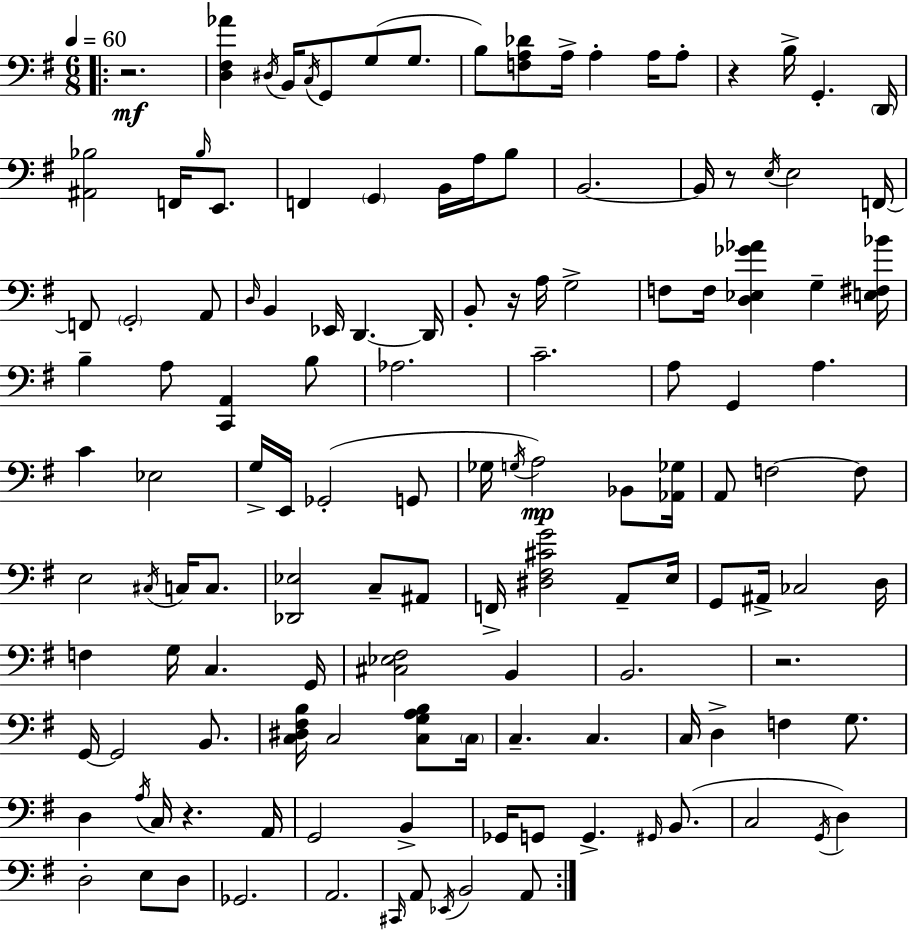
X:1
T:
M:6/8
L:1/8
Q:1/4=60
K:Em clef=bass
|: !mf!z6 | [D,F,_A]2 {/^D,/2} B,,/2 {/C,/2} G,, (G, G,3/2 | B,) [=F,A,_D] !accent!A,/2 .A,2 A,/2 .A, | z2 !accent!B,/2 .G,,3 D,,/2 |
[^A,,_B,]4 =F,,/2 {_B,/2} E,,3/2 | =F,,2 G,,2 B,,/2 A,/2 B, | B,,6- | B,,/2 z {/E,/2} E,4 =F,,/2- |
=F,, .G,,4 A,, | {D,/2} B,,2 _E,,/2 D,,3- D,,/2 | .B,, z/2 A,/2 !accent!G,4 | =F, =F,/2 [D,_E,_G_A]2 !tenuto!=G,2 [=E,^F,_B]/2 |
!tenuto!B,2 A, [C,,A,,]2 B, | _A,6 | !tenuto!C6 | A, G,,2 A,3 |
C2 _E,4 | !accent!G,/2 E,,/2 (._G,,4 =G,, | _G,/2 {/=G,/2} !mp!A,4) _B,, [_A,,_G,]/2 | A,, =F,4- =F, |
E,4 {/^C,/2} =C,/2 =C,3/2 | [_D,,_E,]4 !tenuto!C, ^A,, | !accent!=F,,/2 [^D,^F,^CG]4 !tenuto!A,, E,/2 | G,, !accent!^A,,/2 _C,4 D,/2 |
=F,2 G,/2 C,3 G,,/2 | [^C,_E,F,]4 B,,2 | B,,6 | z6 |
G,,/2- G,,4 B,,3/2 | [C,^D,F,B,]/2 C,4 [C,G,A,B,] C,/2 | !tenuto!C,3 C,3 | C,/2 !accent!D,2 =F,2 G,3/2 |
D,2 {/A,/2} C,/2 z3 A,,/2 | G,,4 !accent!B,,2 | _G,,/2 =G,, !accent!=G,,3 {^G,,/2} (B,,3/2 | C,4 {/G,,/2} D,2) |
.D,4 E, D, | _G,,6 | A,,6 | {^C,,/2} A,, {/_E,,/2} B,,4 A,, :|